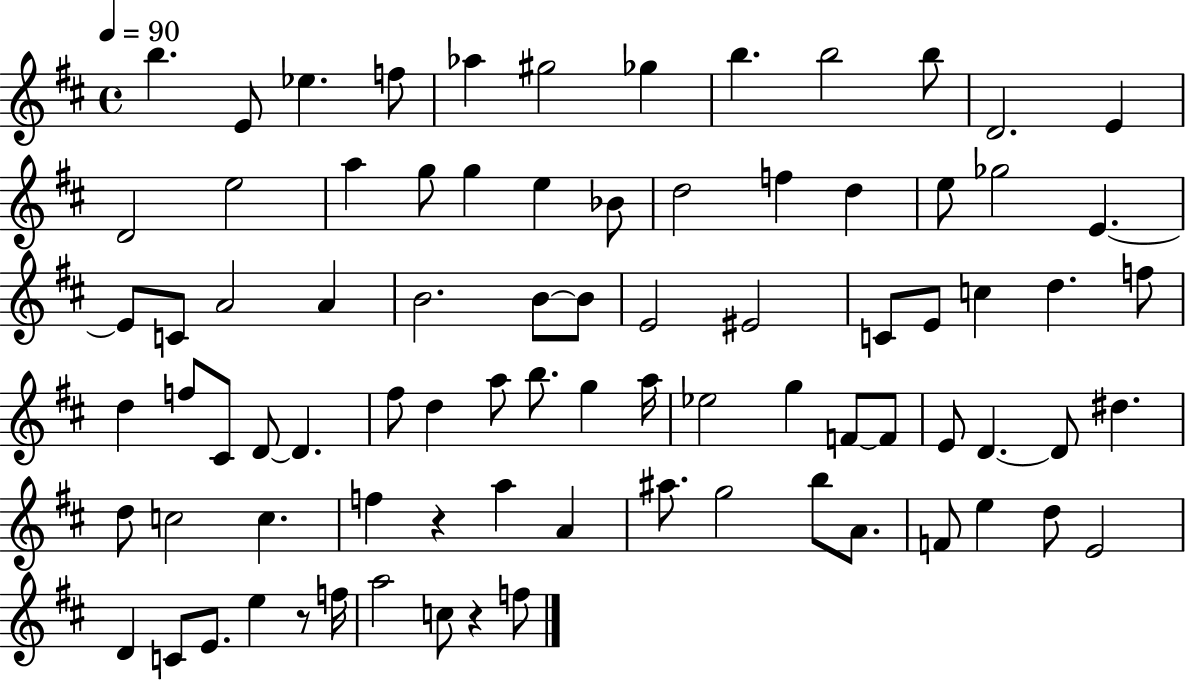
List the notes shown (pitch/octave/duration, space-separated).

B5/q. E4/e Eb5/q. F5/e Ab5/q G#5/h Gb5/q B5/q. B5/h B5/e D4/h. E4/q D4/h E5/h A5/q G5/e G5/q E5/q Bb4/e D5/h F5/q D5/q E5/e Gb5/h E4/q. E4/e C4/e A4/h A4/q B4/h. B4/e B4/e E4/h E#4/h C4/e E4/e C5/q D5/q. F5/e D5/q F5/e C#4/e D4/e D4/q. F#5/e D5/q A5/e B5/e. G5/q A5/s Eb5/h G5/q F4/e F4/e E4/e D4/q. D4/e D#5/q. D5/e C5/h C5/q. F5/q R/q A5/q A4/q A#5/e. G5/h B5/e A4/e. F4/e E5/q D5/e E4/h D4/q C4/e E4/e. E5/q R/e F5/s A5/h C5/e R/q F5/e